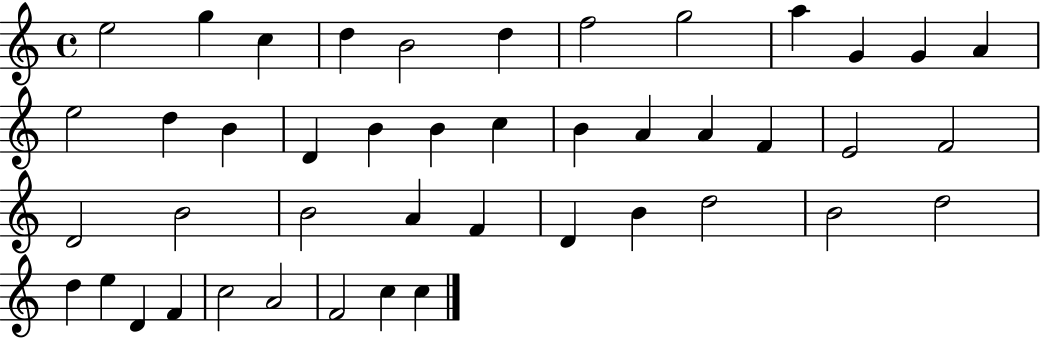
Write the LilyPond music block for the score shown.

{
  \clef treble
  \time 4/4
  \defaultTimeSignature
  \key c \major
  e''2 g''4 c''4 | d''4 b'2 d''4 | f''2 g''2 | a''4 g'4 g'4 a'4 | \break e''2 d''4 b'4 | d'4 b'4 b'4 c''4 | b'4 a'4 a'4 f'4 | e'2 f'2 | \break d'2 b'2 | b'2 a'4 f'4 | d'4 b'4 d''2 | b'2 d''2 | \break d''4 e''4 d'4 f'4 | c''2 a'2 | f'2 c''4 c''4 | \bar "|."
}